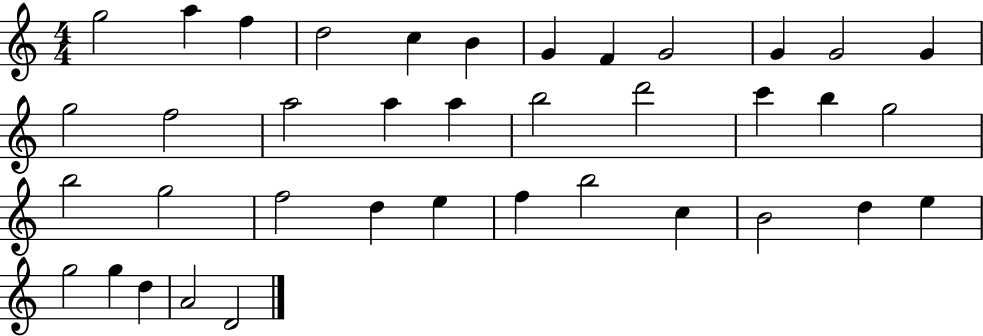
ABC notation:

X:1
T:
M:4/4
L:1/8
K:C
g4 a2 f2 | d4 c2 B2 | G2 F2 G4 | G2 G4 G2 |
g4 f4 | a4 a2 a2 | b4 d'4 | c'2 b2 g4 |
b4 g4 | f4 d2 e2 | f2 b4 c2 | B4 d2 e2 |
g4 g2 d2 | A4 D4 |]